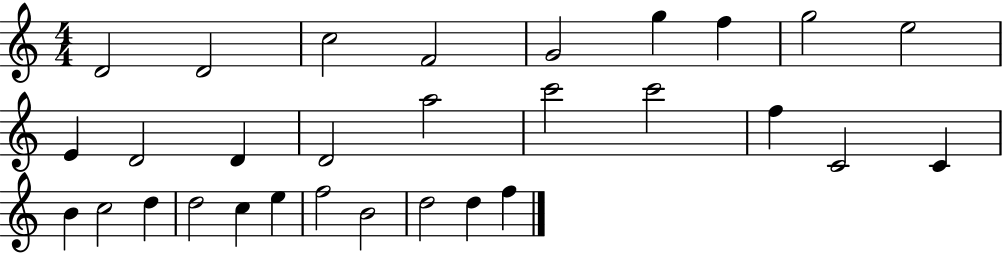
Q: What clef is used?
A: treble